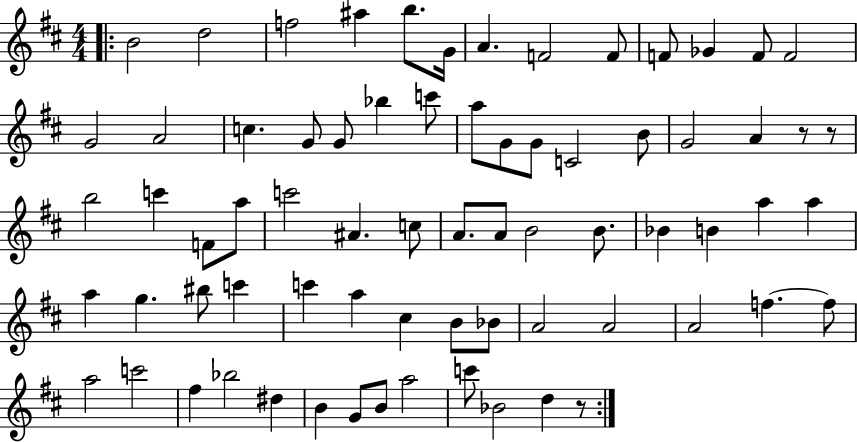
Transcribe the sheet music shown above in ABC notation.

X:1
T:
M:4/4
L:1/8
K:D
|: B4 d4 | =f4 ^a2 b3/2 G/2 | A3 =F4 =F | =F _G2 =F =F4 |
G4 A4 | =c3 G G _b2 =c' | a G G =C4 B | G4 A2 z z |
b4 =c'2 =F a | =c'4 ^A3 =c | A3/2 A B4 B3/2 | _B2 =B2 a2 a2 |
a2 g3 ^b =c'2 | =c'2 a2 ^c2 B _B | A4 A4 | A4 =f3- =f |
a4 =c'4 | f2 _b4 ^d2 | B2 G B a4 | =c' _B4 d2 z :|